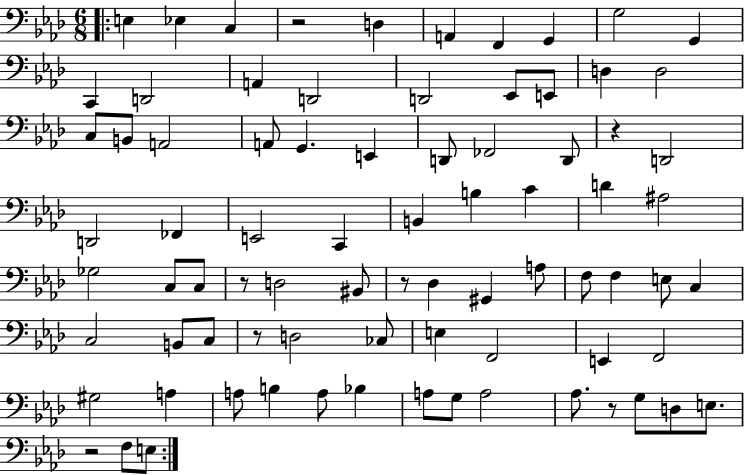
{
  \clef bass
  \numericTimeSignature
  \time 6/8
  \key aes \major
  \repeat volta 2 { \bar ".|:" e4 ees4 c4 | r2 d4 | a,4 f,4 g,4 | g2 g,4 | \break c,4 d,2 | a,4 d,2 | d,2 ees,8 e,8 | d4 d2 | \break c8 b,8 a,2 | a,8 g,4. e,4 | d,8 fes,2 d,8 | r4 d,2 | \break d,2 fes,4 | e,2 c,4 | b,4 b4 c'4 | d'4 ais2 | \break ges2 c8 c8 | r8 d2 bis,8 | r8 des4 gis,4 a8 | f8 f4 e8 c4 | \break c2 b,8 c8 | r8 d2 ces8 | e4 f,2 | e,4 f,2 | \break gis2 a4 | a8 b4 a8 bes4 | a8 g8 a2 | aes8. r8 g8 d8 e8. | \break r2 f8 e8 | }
}